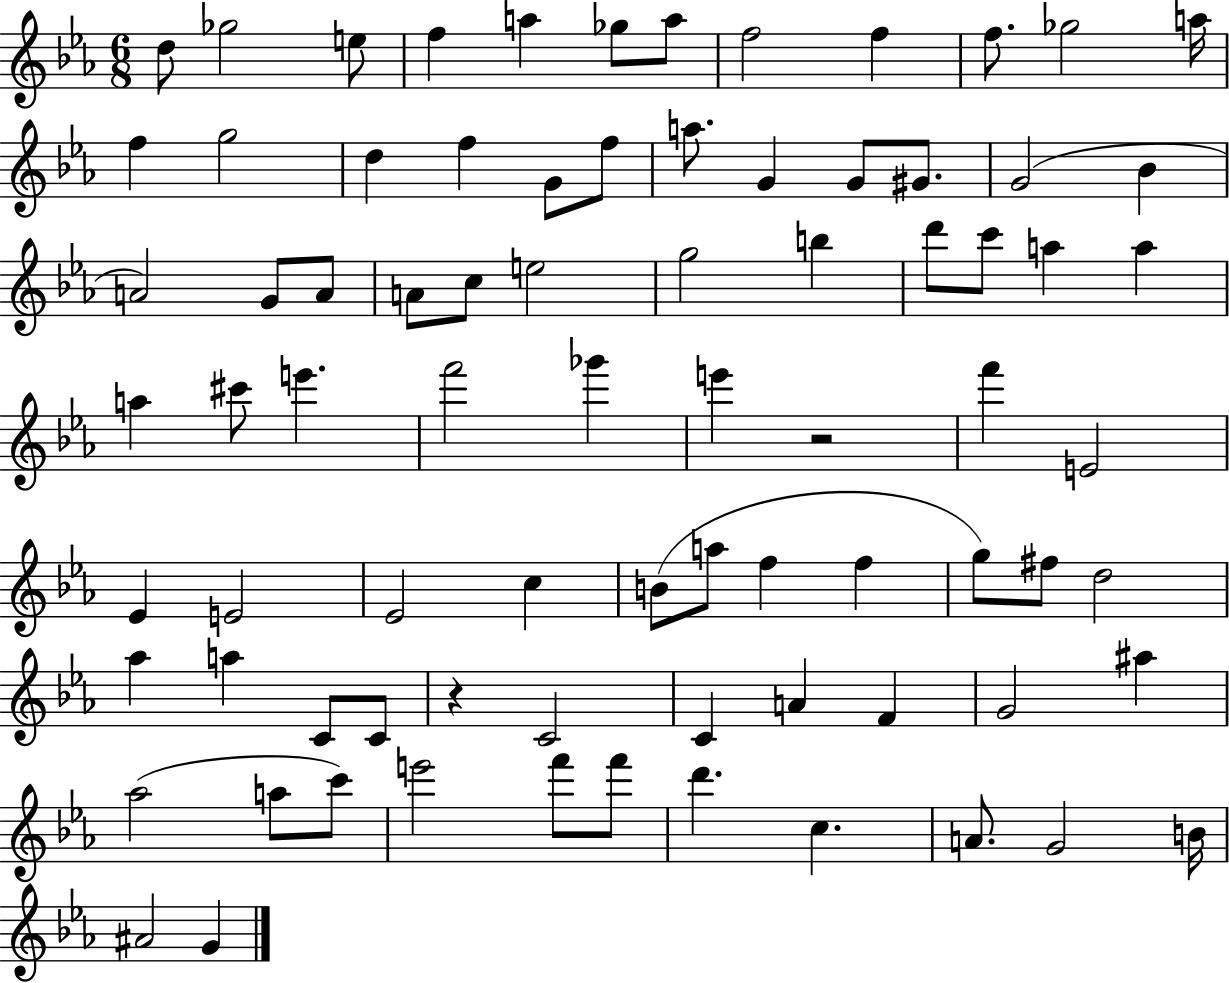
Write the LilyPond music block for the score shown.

{
  \clef treble
  \numericTimeSignature
  \time 6/8
  \key ees \major
  d''8 ges''2 e''8 | f''4 a''4 ges''8 a''8 | f''2 f''4 | f''8. ges''2 a''16 | \break f''4 g''2 | d''4 f''4 g'8 f''8 | a''8. g'4 g'8 gis'8. | g'2( bes'4 | \break a'2) g'8 a'8 | a'8 c''8 e''2 | g''2 b''4 | d'''8 c'''8 a''4 a''4 | \break a''4 cis'''8 e'''4. | f'''2 ges'''4 | e'''4 r2 | f'''4 e'2 | \break ees'4 e'2 | ees'2 c''4 | b'8( a''8 f''4 f''4 | g''8) fis''8 d''2 | \break aes''4 a''4 c'8 c'8 | r4 c'2 | c'4 a'4 f'4 | g'2 ais''4 | \break aes''2( a''8 c'''8) | e'''2 f'''8 f'''8 | d'''4. c''4. | a'8. g'2 b'16 | \break ais'2 g'4 | \bar "|."
}